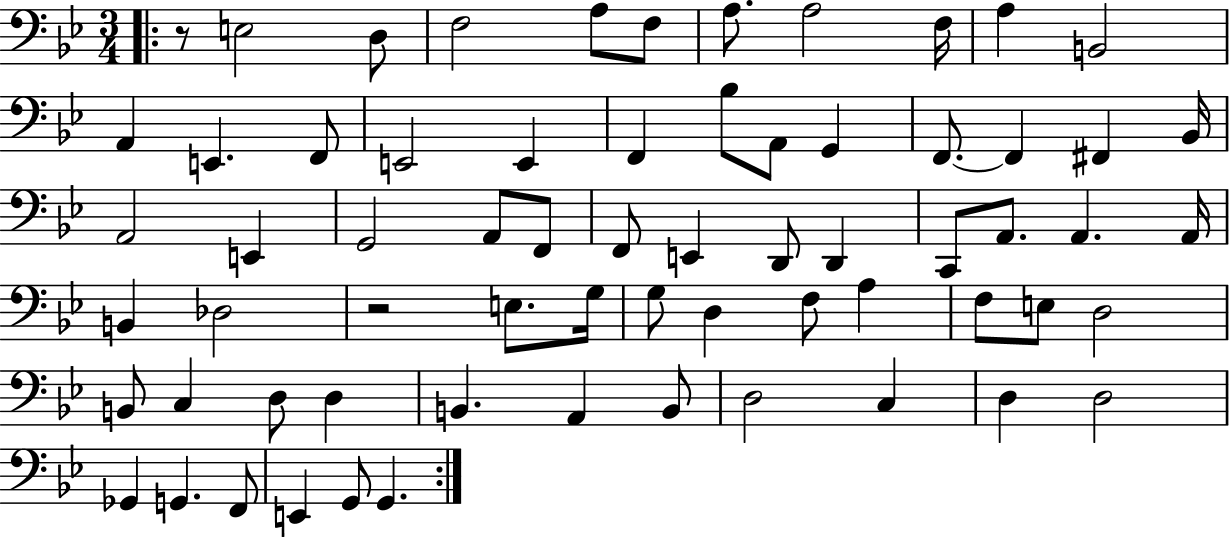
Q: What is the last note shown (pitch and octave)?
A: G2